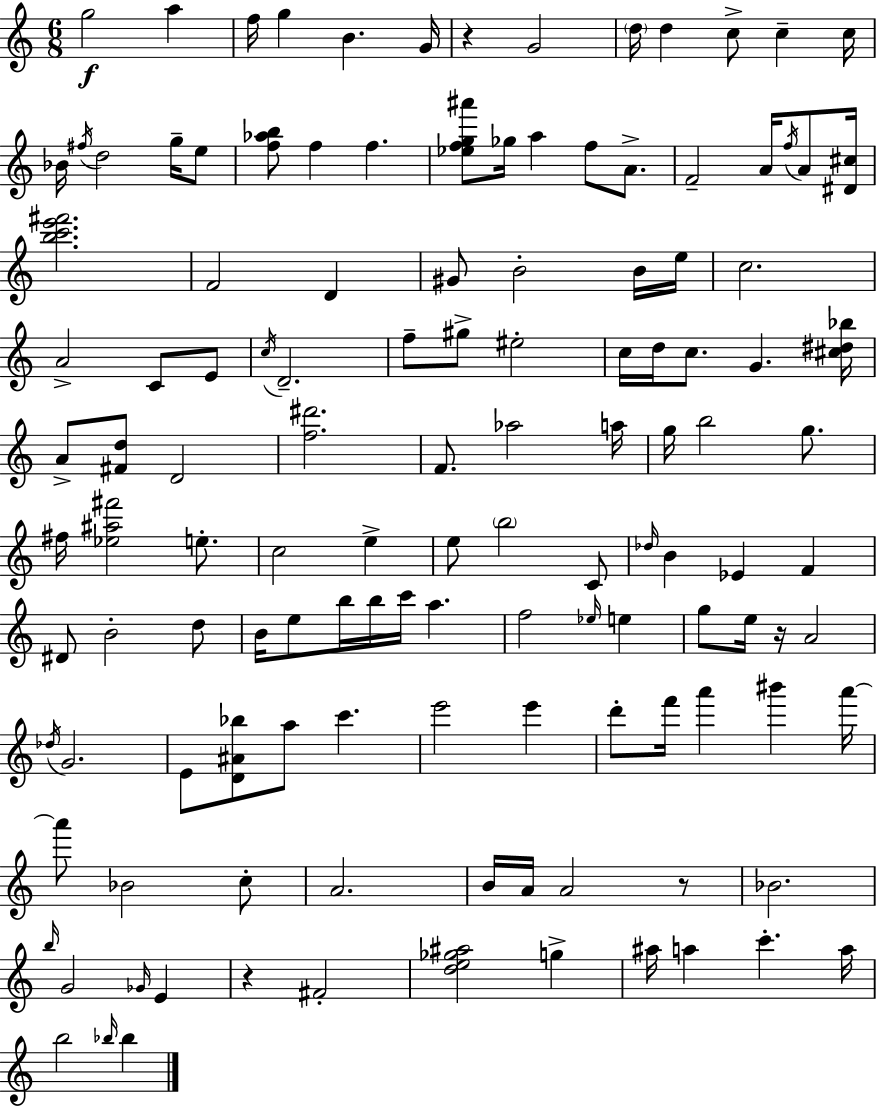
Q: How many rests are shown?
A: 4